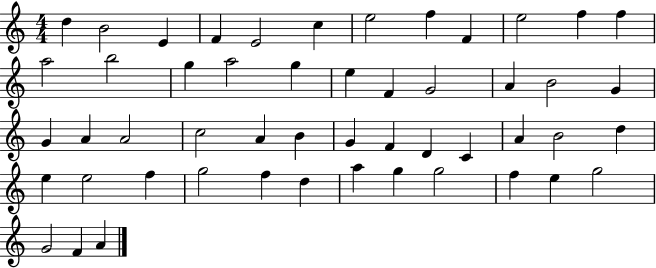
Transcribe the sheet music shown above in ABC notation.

X:1
T:
M:4/4
L:1/8
K:C
d2 B4 E2 | F2 E4 c2 | e4 f2 F2 | e4 f2 f2 |
a4 b4 | g2 a4 g2 | e2 F2 G4 | A2 B4 G2 |
G2 A2 A4 | c4 A2 B2 | G2 F2 D2 C2 | A2 B4 d2 |
e2 e4 f2 | g4 f2 d2 | a2 g2 g4 | f2 e2 g4 |
G4 F2 A2 |]